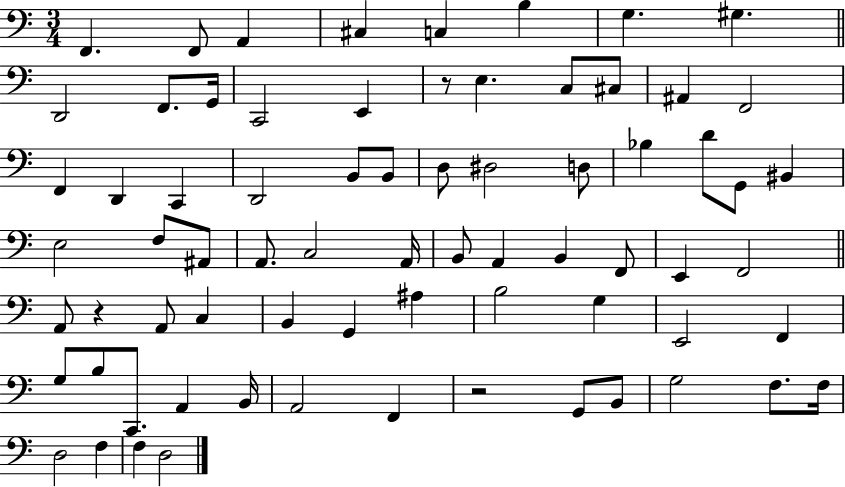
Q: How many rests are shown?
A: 3